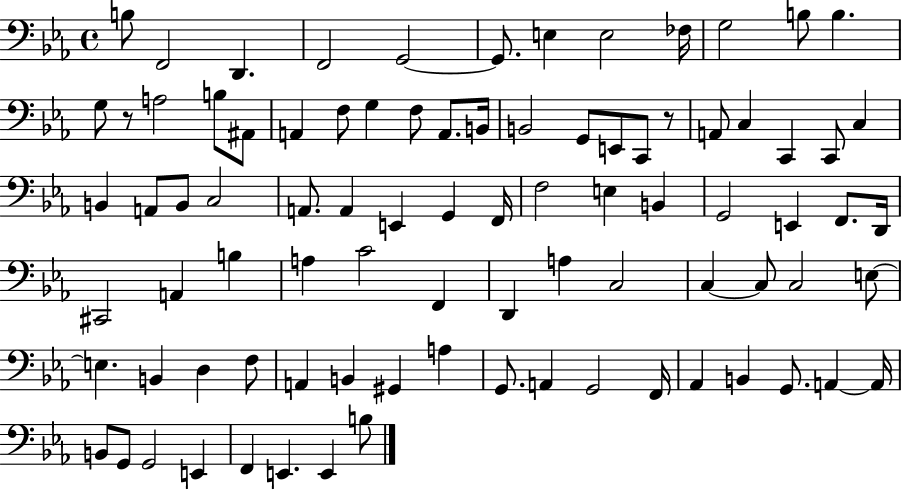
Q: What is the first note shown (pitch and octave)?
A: B3